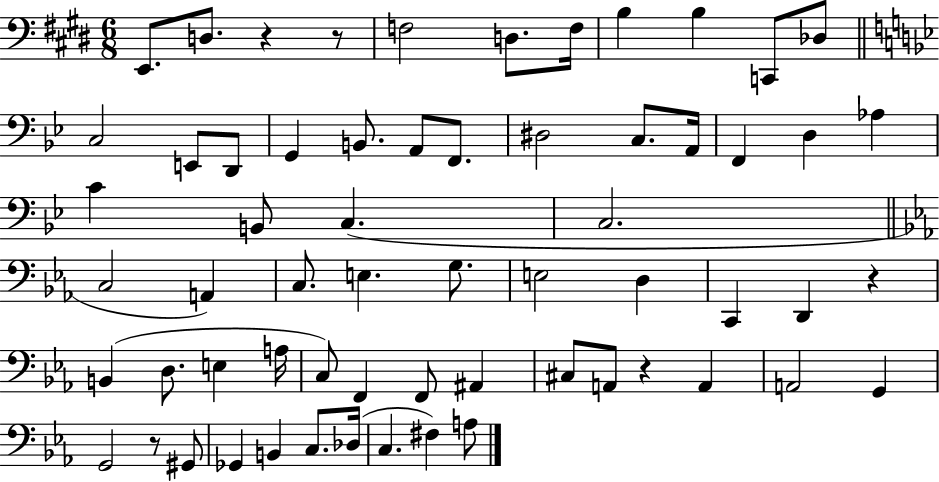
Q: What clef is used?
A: bass